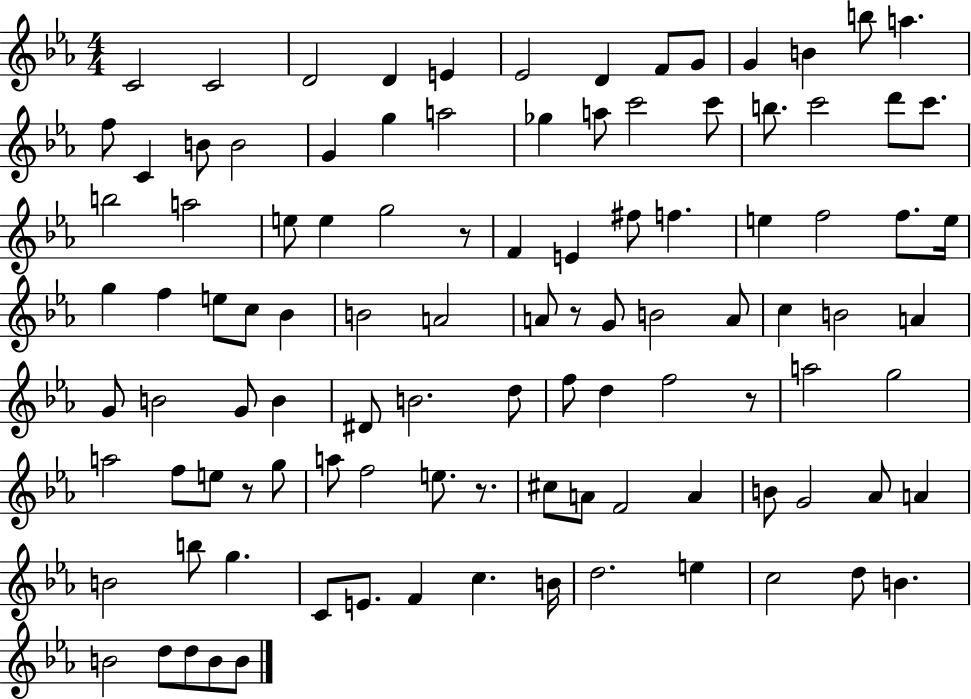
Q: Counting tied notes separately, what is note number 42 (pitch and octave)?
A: G5